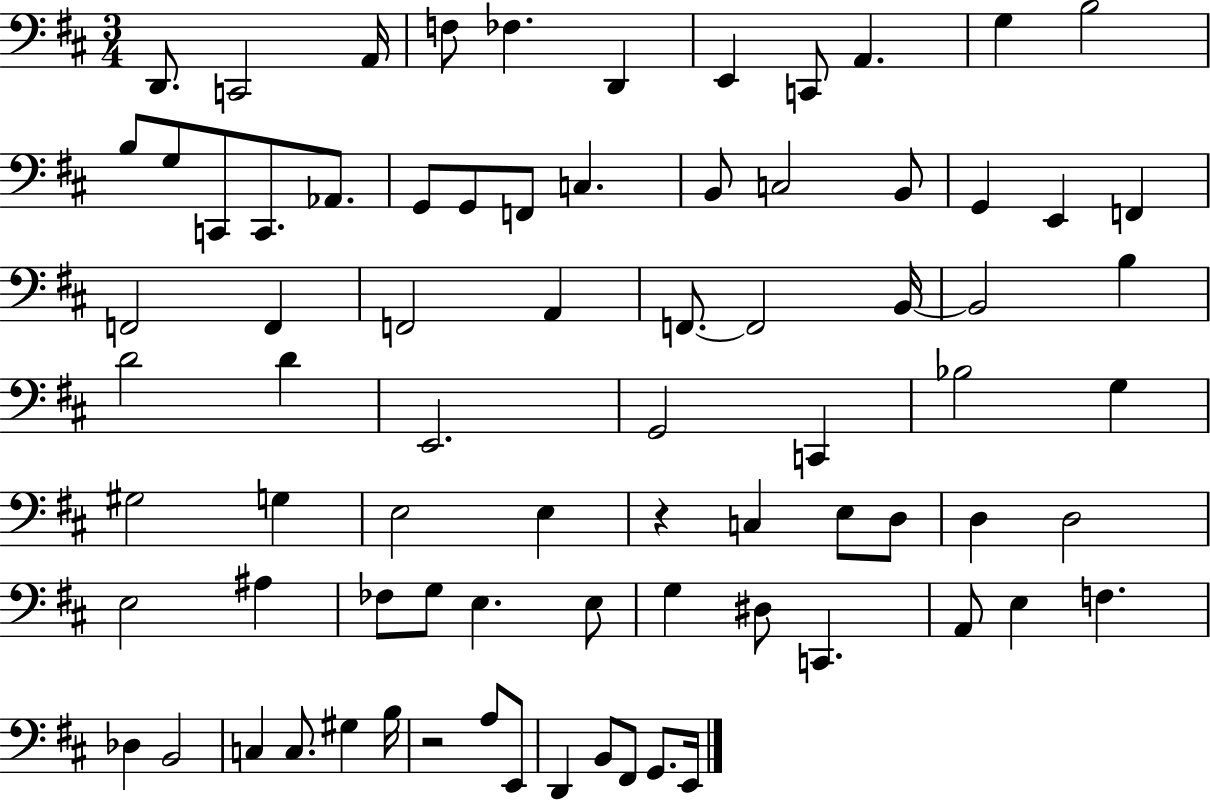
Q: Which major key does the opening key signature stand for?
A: D major